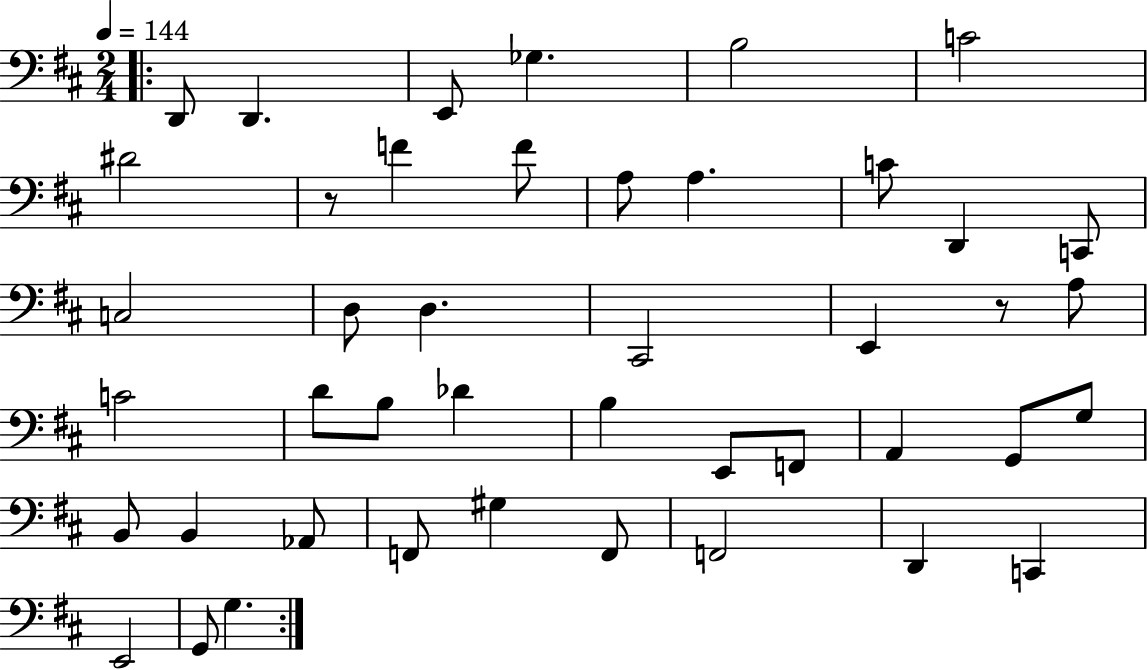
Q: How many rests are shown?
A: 2